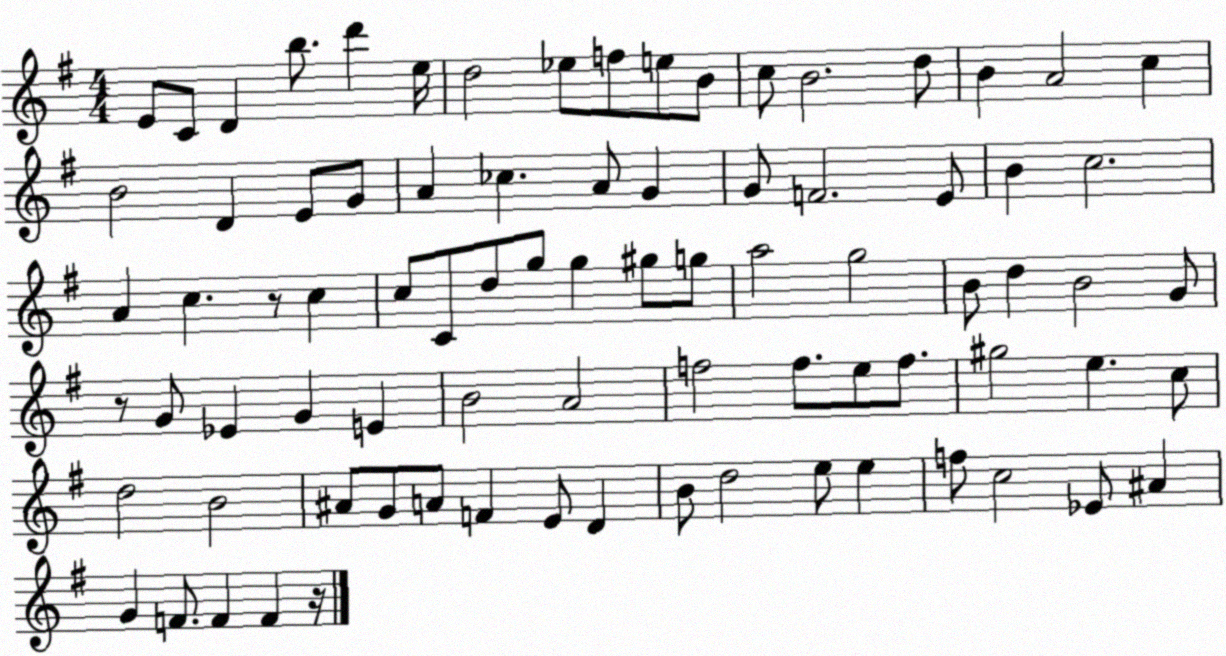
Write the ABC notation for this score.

X:1
T:
M:4/4
L:1/8
K:G
E C D2 b3/2 d'2 e/2 | d4 _e =f =e B | c B6 d | B2 A4 c2 |
B4 D2 E G | A2 _c3 A G2 | G =F6 E | B2 c6 |
A2 c3 z c2 | c C d g g2 ^g =g | a4 g4 | B d2 B4 G |
z G _E2 G2 =E2 | B4 A4 | =f4 =f3/2 e =f3/2 | ^g4 e3 c |
d4 B4 | ^A G =A =F2 E D2 | B d4 e e2 | =f c4 _E ^A2 |
G2 =F3/2 =F2 =F2 z/2 |]